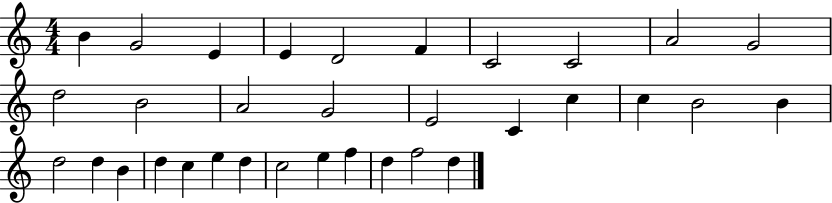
X:1
T:
M:4/4
L:1/8
K:C
B2 G4 E2 | E2 D4 F2 | C4 C4 | A4 G4 |
d4 B4 | A4 G4 | E4 C2 c2 | c2 B4 B2 |
d4 d2 B2 | d2 c2 e2 d2 | c4 e2 f2 | d2 f4 d2 |]